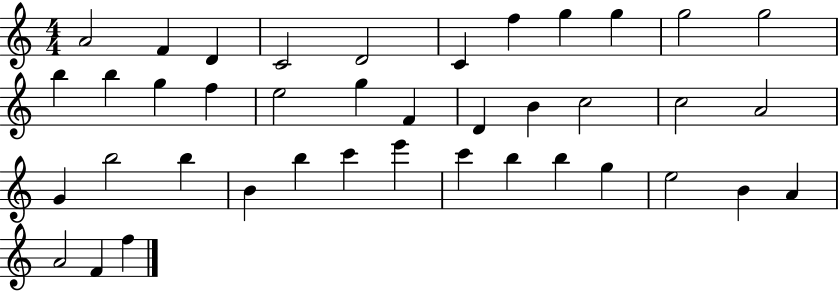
X:1
T:
M:4/4
L:1/8
K:C
A4 F2 D2 | C4 D4 | C2 f2 g2 g2 | g4 g4 |
b2 b2 g2 f2 | e4 g2 F2 | D2 B2 c4 | c4 A4 |
G2 b4 b2 | B2 b2 c'2 e'2 | c'2 b2 b2 g2 | e4 B2 A2 |
A4 F2 f2 |]